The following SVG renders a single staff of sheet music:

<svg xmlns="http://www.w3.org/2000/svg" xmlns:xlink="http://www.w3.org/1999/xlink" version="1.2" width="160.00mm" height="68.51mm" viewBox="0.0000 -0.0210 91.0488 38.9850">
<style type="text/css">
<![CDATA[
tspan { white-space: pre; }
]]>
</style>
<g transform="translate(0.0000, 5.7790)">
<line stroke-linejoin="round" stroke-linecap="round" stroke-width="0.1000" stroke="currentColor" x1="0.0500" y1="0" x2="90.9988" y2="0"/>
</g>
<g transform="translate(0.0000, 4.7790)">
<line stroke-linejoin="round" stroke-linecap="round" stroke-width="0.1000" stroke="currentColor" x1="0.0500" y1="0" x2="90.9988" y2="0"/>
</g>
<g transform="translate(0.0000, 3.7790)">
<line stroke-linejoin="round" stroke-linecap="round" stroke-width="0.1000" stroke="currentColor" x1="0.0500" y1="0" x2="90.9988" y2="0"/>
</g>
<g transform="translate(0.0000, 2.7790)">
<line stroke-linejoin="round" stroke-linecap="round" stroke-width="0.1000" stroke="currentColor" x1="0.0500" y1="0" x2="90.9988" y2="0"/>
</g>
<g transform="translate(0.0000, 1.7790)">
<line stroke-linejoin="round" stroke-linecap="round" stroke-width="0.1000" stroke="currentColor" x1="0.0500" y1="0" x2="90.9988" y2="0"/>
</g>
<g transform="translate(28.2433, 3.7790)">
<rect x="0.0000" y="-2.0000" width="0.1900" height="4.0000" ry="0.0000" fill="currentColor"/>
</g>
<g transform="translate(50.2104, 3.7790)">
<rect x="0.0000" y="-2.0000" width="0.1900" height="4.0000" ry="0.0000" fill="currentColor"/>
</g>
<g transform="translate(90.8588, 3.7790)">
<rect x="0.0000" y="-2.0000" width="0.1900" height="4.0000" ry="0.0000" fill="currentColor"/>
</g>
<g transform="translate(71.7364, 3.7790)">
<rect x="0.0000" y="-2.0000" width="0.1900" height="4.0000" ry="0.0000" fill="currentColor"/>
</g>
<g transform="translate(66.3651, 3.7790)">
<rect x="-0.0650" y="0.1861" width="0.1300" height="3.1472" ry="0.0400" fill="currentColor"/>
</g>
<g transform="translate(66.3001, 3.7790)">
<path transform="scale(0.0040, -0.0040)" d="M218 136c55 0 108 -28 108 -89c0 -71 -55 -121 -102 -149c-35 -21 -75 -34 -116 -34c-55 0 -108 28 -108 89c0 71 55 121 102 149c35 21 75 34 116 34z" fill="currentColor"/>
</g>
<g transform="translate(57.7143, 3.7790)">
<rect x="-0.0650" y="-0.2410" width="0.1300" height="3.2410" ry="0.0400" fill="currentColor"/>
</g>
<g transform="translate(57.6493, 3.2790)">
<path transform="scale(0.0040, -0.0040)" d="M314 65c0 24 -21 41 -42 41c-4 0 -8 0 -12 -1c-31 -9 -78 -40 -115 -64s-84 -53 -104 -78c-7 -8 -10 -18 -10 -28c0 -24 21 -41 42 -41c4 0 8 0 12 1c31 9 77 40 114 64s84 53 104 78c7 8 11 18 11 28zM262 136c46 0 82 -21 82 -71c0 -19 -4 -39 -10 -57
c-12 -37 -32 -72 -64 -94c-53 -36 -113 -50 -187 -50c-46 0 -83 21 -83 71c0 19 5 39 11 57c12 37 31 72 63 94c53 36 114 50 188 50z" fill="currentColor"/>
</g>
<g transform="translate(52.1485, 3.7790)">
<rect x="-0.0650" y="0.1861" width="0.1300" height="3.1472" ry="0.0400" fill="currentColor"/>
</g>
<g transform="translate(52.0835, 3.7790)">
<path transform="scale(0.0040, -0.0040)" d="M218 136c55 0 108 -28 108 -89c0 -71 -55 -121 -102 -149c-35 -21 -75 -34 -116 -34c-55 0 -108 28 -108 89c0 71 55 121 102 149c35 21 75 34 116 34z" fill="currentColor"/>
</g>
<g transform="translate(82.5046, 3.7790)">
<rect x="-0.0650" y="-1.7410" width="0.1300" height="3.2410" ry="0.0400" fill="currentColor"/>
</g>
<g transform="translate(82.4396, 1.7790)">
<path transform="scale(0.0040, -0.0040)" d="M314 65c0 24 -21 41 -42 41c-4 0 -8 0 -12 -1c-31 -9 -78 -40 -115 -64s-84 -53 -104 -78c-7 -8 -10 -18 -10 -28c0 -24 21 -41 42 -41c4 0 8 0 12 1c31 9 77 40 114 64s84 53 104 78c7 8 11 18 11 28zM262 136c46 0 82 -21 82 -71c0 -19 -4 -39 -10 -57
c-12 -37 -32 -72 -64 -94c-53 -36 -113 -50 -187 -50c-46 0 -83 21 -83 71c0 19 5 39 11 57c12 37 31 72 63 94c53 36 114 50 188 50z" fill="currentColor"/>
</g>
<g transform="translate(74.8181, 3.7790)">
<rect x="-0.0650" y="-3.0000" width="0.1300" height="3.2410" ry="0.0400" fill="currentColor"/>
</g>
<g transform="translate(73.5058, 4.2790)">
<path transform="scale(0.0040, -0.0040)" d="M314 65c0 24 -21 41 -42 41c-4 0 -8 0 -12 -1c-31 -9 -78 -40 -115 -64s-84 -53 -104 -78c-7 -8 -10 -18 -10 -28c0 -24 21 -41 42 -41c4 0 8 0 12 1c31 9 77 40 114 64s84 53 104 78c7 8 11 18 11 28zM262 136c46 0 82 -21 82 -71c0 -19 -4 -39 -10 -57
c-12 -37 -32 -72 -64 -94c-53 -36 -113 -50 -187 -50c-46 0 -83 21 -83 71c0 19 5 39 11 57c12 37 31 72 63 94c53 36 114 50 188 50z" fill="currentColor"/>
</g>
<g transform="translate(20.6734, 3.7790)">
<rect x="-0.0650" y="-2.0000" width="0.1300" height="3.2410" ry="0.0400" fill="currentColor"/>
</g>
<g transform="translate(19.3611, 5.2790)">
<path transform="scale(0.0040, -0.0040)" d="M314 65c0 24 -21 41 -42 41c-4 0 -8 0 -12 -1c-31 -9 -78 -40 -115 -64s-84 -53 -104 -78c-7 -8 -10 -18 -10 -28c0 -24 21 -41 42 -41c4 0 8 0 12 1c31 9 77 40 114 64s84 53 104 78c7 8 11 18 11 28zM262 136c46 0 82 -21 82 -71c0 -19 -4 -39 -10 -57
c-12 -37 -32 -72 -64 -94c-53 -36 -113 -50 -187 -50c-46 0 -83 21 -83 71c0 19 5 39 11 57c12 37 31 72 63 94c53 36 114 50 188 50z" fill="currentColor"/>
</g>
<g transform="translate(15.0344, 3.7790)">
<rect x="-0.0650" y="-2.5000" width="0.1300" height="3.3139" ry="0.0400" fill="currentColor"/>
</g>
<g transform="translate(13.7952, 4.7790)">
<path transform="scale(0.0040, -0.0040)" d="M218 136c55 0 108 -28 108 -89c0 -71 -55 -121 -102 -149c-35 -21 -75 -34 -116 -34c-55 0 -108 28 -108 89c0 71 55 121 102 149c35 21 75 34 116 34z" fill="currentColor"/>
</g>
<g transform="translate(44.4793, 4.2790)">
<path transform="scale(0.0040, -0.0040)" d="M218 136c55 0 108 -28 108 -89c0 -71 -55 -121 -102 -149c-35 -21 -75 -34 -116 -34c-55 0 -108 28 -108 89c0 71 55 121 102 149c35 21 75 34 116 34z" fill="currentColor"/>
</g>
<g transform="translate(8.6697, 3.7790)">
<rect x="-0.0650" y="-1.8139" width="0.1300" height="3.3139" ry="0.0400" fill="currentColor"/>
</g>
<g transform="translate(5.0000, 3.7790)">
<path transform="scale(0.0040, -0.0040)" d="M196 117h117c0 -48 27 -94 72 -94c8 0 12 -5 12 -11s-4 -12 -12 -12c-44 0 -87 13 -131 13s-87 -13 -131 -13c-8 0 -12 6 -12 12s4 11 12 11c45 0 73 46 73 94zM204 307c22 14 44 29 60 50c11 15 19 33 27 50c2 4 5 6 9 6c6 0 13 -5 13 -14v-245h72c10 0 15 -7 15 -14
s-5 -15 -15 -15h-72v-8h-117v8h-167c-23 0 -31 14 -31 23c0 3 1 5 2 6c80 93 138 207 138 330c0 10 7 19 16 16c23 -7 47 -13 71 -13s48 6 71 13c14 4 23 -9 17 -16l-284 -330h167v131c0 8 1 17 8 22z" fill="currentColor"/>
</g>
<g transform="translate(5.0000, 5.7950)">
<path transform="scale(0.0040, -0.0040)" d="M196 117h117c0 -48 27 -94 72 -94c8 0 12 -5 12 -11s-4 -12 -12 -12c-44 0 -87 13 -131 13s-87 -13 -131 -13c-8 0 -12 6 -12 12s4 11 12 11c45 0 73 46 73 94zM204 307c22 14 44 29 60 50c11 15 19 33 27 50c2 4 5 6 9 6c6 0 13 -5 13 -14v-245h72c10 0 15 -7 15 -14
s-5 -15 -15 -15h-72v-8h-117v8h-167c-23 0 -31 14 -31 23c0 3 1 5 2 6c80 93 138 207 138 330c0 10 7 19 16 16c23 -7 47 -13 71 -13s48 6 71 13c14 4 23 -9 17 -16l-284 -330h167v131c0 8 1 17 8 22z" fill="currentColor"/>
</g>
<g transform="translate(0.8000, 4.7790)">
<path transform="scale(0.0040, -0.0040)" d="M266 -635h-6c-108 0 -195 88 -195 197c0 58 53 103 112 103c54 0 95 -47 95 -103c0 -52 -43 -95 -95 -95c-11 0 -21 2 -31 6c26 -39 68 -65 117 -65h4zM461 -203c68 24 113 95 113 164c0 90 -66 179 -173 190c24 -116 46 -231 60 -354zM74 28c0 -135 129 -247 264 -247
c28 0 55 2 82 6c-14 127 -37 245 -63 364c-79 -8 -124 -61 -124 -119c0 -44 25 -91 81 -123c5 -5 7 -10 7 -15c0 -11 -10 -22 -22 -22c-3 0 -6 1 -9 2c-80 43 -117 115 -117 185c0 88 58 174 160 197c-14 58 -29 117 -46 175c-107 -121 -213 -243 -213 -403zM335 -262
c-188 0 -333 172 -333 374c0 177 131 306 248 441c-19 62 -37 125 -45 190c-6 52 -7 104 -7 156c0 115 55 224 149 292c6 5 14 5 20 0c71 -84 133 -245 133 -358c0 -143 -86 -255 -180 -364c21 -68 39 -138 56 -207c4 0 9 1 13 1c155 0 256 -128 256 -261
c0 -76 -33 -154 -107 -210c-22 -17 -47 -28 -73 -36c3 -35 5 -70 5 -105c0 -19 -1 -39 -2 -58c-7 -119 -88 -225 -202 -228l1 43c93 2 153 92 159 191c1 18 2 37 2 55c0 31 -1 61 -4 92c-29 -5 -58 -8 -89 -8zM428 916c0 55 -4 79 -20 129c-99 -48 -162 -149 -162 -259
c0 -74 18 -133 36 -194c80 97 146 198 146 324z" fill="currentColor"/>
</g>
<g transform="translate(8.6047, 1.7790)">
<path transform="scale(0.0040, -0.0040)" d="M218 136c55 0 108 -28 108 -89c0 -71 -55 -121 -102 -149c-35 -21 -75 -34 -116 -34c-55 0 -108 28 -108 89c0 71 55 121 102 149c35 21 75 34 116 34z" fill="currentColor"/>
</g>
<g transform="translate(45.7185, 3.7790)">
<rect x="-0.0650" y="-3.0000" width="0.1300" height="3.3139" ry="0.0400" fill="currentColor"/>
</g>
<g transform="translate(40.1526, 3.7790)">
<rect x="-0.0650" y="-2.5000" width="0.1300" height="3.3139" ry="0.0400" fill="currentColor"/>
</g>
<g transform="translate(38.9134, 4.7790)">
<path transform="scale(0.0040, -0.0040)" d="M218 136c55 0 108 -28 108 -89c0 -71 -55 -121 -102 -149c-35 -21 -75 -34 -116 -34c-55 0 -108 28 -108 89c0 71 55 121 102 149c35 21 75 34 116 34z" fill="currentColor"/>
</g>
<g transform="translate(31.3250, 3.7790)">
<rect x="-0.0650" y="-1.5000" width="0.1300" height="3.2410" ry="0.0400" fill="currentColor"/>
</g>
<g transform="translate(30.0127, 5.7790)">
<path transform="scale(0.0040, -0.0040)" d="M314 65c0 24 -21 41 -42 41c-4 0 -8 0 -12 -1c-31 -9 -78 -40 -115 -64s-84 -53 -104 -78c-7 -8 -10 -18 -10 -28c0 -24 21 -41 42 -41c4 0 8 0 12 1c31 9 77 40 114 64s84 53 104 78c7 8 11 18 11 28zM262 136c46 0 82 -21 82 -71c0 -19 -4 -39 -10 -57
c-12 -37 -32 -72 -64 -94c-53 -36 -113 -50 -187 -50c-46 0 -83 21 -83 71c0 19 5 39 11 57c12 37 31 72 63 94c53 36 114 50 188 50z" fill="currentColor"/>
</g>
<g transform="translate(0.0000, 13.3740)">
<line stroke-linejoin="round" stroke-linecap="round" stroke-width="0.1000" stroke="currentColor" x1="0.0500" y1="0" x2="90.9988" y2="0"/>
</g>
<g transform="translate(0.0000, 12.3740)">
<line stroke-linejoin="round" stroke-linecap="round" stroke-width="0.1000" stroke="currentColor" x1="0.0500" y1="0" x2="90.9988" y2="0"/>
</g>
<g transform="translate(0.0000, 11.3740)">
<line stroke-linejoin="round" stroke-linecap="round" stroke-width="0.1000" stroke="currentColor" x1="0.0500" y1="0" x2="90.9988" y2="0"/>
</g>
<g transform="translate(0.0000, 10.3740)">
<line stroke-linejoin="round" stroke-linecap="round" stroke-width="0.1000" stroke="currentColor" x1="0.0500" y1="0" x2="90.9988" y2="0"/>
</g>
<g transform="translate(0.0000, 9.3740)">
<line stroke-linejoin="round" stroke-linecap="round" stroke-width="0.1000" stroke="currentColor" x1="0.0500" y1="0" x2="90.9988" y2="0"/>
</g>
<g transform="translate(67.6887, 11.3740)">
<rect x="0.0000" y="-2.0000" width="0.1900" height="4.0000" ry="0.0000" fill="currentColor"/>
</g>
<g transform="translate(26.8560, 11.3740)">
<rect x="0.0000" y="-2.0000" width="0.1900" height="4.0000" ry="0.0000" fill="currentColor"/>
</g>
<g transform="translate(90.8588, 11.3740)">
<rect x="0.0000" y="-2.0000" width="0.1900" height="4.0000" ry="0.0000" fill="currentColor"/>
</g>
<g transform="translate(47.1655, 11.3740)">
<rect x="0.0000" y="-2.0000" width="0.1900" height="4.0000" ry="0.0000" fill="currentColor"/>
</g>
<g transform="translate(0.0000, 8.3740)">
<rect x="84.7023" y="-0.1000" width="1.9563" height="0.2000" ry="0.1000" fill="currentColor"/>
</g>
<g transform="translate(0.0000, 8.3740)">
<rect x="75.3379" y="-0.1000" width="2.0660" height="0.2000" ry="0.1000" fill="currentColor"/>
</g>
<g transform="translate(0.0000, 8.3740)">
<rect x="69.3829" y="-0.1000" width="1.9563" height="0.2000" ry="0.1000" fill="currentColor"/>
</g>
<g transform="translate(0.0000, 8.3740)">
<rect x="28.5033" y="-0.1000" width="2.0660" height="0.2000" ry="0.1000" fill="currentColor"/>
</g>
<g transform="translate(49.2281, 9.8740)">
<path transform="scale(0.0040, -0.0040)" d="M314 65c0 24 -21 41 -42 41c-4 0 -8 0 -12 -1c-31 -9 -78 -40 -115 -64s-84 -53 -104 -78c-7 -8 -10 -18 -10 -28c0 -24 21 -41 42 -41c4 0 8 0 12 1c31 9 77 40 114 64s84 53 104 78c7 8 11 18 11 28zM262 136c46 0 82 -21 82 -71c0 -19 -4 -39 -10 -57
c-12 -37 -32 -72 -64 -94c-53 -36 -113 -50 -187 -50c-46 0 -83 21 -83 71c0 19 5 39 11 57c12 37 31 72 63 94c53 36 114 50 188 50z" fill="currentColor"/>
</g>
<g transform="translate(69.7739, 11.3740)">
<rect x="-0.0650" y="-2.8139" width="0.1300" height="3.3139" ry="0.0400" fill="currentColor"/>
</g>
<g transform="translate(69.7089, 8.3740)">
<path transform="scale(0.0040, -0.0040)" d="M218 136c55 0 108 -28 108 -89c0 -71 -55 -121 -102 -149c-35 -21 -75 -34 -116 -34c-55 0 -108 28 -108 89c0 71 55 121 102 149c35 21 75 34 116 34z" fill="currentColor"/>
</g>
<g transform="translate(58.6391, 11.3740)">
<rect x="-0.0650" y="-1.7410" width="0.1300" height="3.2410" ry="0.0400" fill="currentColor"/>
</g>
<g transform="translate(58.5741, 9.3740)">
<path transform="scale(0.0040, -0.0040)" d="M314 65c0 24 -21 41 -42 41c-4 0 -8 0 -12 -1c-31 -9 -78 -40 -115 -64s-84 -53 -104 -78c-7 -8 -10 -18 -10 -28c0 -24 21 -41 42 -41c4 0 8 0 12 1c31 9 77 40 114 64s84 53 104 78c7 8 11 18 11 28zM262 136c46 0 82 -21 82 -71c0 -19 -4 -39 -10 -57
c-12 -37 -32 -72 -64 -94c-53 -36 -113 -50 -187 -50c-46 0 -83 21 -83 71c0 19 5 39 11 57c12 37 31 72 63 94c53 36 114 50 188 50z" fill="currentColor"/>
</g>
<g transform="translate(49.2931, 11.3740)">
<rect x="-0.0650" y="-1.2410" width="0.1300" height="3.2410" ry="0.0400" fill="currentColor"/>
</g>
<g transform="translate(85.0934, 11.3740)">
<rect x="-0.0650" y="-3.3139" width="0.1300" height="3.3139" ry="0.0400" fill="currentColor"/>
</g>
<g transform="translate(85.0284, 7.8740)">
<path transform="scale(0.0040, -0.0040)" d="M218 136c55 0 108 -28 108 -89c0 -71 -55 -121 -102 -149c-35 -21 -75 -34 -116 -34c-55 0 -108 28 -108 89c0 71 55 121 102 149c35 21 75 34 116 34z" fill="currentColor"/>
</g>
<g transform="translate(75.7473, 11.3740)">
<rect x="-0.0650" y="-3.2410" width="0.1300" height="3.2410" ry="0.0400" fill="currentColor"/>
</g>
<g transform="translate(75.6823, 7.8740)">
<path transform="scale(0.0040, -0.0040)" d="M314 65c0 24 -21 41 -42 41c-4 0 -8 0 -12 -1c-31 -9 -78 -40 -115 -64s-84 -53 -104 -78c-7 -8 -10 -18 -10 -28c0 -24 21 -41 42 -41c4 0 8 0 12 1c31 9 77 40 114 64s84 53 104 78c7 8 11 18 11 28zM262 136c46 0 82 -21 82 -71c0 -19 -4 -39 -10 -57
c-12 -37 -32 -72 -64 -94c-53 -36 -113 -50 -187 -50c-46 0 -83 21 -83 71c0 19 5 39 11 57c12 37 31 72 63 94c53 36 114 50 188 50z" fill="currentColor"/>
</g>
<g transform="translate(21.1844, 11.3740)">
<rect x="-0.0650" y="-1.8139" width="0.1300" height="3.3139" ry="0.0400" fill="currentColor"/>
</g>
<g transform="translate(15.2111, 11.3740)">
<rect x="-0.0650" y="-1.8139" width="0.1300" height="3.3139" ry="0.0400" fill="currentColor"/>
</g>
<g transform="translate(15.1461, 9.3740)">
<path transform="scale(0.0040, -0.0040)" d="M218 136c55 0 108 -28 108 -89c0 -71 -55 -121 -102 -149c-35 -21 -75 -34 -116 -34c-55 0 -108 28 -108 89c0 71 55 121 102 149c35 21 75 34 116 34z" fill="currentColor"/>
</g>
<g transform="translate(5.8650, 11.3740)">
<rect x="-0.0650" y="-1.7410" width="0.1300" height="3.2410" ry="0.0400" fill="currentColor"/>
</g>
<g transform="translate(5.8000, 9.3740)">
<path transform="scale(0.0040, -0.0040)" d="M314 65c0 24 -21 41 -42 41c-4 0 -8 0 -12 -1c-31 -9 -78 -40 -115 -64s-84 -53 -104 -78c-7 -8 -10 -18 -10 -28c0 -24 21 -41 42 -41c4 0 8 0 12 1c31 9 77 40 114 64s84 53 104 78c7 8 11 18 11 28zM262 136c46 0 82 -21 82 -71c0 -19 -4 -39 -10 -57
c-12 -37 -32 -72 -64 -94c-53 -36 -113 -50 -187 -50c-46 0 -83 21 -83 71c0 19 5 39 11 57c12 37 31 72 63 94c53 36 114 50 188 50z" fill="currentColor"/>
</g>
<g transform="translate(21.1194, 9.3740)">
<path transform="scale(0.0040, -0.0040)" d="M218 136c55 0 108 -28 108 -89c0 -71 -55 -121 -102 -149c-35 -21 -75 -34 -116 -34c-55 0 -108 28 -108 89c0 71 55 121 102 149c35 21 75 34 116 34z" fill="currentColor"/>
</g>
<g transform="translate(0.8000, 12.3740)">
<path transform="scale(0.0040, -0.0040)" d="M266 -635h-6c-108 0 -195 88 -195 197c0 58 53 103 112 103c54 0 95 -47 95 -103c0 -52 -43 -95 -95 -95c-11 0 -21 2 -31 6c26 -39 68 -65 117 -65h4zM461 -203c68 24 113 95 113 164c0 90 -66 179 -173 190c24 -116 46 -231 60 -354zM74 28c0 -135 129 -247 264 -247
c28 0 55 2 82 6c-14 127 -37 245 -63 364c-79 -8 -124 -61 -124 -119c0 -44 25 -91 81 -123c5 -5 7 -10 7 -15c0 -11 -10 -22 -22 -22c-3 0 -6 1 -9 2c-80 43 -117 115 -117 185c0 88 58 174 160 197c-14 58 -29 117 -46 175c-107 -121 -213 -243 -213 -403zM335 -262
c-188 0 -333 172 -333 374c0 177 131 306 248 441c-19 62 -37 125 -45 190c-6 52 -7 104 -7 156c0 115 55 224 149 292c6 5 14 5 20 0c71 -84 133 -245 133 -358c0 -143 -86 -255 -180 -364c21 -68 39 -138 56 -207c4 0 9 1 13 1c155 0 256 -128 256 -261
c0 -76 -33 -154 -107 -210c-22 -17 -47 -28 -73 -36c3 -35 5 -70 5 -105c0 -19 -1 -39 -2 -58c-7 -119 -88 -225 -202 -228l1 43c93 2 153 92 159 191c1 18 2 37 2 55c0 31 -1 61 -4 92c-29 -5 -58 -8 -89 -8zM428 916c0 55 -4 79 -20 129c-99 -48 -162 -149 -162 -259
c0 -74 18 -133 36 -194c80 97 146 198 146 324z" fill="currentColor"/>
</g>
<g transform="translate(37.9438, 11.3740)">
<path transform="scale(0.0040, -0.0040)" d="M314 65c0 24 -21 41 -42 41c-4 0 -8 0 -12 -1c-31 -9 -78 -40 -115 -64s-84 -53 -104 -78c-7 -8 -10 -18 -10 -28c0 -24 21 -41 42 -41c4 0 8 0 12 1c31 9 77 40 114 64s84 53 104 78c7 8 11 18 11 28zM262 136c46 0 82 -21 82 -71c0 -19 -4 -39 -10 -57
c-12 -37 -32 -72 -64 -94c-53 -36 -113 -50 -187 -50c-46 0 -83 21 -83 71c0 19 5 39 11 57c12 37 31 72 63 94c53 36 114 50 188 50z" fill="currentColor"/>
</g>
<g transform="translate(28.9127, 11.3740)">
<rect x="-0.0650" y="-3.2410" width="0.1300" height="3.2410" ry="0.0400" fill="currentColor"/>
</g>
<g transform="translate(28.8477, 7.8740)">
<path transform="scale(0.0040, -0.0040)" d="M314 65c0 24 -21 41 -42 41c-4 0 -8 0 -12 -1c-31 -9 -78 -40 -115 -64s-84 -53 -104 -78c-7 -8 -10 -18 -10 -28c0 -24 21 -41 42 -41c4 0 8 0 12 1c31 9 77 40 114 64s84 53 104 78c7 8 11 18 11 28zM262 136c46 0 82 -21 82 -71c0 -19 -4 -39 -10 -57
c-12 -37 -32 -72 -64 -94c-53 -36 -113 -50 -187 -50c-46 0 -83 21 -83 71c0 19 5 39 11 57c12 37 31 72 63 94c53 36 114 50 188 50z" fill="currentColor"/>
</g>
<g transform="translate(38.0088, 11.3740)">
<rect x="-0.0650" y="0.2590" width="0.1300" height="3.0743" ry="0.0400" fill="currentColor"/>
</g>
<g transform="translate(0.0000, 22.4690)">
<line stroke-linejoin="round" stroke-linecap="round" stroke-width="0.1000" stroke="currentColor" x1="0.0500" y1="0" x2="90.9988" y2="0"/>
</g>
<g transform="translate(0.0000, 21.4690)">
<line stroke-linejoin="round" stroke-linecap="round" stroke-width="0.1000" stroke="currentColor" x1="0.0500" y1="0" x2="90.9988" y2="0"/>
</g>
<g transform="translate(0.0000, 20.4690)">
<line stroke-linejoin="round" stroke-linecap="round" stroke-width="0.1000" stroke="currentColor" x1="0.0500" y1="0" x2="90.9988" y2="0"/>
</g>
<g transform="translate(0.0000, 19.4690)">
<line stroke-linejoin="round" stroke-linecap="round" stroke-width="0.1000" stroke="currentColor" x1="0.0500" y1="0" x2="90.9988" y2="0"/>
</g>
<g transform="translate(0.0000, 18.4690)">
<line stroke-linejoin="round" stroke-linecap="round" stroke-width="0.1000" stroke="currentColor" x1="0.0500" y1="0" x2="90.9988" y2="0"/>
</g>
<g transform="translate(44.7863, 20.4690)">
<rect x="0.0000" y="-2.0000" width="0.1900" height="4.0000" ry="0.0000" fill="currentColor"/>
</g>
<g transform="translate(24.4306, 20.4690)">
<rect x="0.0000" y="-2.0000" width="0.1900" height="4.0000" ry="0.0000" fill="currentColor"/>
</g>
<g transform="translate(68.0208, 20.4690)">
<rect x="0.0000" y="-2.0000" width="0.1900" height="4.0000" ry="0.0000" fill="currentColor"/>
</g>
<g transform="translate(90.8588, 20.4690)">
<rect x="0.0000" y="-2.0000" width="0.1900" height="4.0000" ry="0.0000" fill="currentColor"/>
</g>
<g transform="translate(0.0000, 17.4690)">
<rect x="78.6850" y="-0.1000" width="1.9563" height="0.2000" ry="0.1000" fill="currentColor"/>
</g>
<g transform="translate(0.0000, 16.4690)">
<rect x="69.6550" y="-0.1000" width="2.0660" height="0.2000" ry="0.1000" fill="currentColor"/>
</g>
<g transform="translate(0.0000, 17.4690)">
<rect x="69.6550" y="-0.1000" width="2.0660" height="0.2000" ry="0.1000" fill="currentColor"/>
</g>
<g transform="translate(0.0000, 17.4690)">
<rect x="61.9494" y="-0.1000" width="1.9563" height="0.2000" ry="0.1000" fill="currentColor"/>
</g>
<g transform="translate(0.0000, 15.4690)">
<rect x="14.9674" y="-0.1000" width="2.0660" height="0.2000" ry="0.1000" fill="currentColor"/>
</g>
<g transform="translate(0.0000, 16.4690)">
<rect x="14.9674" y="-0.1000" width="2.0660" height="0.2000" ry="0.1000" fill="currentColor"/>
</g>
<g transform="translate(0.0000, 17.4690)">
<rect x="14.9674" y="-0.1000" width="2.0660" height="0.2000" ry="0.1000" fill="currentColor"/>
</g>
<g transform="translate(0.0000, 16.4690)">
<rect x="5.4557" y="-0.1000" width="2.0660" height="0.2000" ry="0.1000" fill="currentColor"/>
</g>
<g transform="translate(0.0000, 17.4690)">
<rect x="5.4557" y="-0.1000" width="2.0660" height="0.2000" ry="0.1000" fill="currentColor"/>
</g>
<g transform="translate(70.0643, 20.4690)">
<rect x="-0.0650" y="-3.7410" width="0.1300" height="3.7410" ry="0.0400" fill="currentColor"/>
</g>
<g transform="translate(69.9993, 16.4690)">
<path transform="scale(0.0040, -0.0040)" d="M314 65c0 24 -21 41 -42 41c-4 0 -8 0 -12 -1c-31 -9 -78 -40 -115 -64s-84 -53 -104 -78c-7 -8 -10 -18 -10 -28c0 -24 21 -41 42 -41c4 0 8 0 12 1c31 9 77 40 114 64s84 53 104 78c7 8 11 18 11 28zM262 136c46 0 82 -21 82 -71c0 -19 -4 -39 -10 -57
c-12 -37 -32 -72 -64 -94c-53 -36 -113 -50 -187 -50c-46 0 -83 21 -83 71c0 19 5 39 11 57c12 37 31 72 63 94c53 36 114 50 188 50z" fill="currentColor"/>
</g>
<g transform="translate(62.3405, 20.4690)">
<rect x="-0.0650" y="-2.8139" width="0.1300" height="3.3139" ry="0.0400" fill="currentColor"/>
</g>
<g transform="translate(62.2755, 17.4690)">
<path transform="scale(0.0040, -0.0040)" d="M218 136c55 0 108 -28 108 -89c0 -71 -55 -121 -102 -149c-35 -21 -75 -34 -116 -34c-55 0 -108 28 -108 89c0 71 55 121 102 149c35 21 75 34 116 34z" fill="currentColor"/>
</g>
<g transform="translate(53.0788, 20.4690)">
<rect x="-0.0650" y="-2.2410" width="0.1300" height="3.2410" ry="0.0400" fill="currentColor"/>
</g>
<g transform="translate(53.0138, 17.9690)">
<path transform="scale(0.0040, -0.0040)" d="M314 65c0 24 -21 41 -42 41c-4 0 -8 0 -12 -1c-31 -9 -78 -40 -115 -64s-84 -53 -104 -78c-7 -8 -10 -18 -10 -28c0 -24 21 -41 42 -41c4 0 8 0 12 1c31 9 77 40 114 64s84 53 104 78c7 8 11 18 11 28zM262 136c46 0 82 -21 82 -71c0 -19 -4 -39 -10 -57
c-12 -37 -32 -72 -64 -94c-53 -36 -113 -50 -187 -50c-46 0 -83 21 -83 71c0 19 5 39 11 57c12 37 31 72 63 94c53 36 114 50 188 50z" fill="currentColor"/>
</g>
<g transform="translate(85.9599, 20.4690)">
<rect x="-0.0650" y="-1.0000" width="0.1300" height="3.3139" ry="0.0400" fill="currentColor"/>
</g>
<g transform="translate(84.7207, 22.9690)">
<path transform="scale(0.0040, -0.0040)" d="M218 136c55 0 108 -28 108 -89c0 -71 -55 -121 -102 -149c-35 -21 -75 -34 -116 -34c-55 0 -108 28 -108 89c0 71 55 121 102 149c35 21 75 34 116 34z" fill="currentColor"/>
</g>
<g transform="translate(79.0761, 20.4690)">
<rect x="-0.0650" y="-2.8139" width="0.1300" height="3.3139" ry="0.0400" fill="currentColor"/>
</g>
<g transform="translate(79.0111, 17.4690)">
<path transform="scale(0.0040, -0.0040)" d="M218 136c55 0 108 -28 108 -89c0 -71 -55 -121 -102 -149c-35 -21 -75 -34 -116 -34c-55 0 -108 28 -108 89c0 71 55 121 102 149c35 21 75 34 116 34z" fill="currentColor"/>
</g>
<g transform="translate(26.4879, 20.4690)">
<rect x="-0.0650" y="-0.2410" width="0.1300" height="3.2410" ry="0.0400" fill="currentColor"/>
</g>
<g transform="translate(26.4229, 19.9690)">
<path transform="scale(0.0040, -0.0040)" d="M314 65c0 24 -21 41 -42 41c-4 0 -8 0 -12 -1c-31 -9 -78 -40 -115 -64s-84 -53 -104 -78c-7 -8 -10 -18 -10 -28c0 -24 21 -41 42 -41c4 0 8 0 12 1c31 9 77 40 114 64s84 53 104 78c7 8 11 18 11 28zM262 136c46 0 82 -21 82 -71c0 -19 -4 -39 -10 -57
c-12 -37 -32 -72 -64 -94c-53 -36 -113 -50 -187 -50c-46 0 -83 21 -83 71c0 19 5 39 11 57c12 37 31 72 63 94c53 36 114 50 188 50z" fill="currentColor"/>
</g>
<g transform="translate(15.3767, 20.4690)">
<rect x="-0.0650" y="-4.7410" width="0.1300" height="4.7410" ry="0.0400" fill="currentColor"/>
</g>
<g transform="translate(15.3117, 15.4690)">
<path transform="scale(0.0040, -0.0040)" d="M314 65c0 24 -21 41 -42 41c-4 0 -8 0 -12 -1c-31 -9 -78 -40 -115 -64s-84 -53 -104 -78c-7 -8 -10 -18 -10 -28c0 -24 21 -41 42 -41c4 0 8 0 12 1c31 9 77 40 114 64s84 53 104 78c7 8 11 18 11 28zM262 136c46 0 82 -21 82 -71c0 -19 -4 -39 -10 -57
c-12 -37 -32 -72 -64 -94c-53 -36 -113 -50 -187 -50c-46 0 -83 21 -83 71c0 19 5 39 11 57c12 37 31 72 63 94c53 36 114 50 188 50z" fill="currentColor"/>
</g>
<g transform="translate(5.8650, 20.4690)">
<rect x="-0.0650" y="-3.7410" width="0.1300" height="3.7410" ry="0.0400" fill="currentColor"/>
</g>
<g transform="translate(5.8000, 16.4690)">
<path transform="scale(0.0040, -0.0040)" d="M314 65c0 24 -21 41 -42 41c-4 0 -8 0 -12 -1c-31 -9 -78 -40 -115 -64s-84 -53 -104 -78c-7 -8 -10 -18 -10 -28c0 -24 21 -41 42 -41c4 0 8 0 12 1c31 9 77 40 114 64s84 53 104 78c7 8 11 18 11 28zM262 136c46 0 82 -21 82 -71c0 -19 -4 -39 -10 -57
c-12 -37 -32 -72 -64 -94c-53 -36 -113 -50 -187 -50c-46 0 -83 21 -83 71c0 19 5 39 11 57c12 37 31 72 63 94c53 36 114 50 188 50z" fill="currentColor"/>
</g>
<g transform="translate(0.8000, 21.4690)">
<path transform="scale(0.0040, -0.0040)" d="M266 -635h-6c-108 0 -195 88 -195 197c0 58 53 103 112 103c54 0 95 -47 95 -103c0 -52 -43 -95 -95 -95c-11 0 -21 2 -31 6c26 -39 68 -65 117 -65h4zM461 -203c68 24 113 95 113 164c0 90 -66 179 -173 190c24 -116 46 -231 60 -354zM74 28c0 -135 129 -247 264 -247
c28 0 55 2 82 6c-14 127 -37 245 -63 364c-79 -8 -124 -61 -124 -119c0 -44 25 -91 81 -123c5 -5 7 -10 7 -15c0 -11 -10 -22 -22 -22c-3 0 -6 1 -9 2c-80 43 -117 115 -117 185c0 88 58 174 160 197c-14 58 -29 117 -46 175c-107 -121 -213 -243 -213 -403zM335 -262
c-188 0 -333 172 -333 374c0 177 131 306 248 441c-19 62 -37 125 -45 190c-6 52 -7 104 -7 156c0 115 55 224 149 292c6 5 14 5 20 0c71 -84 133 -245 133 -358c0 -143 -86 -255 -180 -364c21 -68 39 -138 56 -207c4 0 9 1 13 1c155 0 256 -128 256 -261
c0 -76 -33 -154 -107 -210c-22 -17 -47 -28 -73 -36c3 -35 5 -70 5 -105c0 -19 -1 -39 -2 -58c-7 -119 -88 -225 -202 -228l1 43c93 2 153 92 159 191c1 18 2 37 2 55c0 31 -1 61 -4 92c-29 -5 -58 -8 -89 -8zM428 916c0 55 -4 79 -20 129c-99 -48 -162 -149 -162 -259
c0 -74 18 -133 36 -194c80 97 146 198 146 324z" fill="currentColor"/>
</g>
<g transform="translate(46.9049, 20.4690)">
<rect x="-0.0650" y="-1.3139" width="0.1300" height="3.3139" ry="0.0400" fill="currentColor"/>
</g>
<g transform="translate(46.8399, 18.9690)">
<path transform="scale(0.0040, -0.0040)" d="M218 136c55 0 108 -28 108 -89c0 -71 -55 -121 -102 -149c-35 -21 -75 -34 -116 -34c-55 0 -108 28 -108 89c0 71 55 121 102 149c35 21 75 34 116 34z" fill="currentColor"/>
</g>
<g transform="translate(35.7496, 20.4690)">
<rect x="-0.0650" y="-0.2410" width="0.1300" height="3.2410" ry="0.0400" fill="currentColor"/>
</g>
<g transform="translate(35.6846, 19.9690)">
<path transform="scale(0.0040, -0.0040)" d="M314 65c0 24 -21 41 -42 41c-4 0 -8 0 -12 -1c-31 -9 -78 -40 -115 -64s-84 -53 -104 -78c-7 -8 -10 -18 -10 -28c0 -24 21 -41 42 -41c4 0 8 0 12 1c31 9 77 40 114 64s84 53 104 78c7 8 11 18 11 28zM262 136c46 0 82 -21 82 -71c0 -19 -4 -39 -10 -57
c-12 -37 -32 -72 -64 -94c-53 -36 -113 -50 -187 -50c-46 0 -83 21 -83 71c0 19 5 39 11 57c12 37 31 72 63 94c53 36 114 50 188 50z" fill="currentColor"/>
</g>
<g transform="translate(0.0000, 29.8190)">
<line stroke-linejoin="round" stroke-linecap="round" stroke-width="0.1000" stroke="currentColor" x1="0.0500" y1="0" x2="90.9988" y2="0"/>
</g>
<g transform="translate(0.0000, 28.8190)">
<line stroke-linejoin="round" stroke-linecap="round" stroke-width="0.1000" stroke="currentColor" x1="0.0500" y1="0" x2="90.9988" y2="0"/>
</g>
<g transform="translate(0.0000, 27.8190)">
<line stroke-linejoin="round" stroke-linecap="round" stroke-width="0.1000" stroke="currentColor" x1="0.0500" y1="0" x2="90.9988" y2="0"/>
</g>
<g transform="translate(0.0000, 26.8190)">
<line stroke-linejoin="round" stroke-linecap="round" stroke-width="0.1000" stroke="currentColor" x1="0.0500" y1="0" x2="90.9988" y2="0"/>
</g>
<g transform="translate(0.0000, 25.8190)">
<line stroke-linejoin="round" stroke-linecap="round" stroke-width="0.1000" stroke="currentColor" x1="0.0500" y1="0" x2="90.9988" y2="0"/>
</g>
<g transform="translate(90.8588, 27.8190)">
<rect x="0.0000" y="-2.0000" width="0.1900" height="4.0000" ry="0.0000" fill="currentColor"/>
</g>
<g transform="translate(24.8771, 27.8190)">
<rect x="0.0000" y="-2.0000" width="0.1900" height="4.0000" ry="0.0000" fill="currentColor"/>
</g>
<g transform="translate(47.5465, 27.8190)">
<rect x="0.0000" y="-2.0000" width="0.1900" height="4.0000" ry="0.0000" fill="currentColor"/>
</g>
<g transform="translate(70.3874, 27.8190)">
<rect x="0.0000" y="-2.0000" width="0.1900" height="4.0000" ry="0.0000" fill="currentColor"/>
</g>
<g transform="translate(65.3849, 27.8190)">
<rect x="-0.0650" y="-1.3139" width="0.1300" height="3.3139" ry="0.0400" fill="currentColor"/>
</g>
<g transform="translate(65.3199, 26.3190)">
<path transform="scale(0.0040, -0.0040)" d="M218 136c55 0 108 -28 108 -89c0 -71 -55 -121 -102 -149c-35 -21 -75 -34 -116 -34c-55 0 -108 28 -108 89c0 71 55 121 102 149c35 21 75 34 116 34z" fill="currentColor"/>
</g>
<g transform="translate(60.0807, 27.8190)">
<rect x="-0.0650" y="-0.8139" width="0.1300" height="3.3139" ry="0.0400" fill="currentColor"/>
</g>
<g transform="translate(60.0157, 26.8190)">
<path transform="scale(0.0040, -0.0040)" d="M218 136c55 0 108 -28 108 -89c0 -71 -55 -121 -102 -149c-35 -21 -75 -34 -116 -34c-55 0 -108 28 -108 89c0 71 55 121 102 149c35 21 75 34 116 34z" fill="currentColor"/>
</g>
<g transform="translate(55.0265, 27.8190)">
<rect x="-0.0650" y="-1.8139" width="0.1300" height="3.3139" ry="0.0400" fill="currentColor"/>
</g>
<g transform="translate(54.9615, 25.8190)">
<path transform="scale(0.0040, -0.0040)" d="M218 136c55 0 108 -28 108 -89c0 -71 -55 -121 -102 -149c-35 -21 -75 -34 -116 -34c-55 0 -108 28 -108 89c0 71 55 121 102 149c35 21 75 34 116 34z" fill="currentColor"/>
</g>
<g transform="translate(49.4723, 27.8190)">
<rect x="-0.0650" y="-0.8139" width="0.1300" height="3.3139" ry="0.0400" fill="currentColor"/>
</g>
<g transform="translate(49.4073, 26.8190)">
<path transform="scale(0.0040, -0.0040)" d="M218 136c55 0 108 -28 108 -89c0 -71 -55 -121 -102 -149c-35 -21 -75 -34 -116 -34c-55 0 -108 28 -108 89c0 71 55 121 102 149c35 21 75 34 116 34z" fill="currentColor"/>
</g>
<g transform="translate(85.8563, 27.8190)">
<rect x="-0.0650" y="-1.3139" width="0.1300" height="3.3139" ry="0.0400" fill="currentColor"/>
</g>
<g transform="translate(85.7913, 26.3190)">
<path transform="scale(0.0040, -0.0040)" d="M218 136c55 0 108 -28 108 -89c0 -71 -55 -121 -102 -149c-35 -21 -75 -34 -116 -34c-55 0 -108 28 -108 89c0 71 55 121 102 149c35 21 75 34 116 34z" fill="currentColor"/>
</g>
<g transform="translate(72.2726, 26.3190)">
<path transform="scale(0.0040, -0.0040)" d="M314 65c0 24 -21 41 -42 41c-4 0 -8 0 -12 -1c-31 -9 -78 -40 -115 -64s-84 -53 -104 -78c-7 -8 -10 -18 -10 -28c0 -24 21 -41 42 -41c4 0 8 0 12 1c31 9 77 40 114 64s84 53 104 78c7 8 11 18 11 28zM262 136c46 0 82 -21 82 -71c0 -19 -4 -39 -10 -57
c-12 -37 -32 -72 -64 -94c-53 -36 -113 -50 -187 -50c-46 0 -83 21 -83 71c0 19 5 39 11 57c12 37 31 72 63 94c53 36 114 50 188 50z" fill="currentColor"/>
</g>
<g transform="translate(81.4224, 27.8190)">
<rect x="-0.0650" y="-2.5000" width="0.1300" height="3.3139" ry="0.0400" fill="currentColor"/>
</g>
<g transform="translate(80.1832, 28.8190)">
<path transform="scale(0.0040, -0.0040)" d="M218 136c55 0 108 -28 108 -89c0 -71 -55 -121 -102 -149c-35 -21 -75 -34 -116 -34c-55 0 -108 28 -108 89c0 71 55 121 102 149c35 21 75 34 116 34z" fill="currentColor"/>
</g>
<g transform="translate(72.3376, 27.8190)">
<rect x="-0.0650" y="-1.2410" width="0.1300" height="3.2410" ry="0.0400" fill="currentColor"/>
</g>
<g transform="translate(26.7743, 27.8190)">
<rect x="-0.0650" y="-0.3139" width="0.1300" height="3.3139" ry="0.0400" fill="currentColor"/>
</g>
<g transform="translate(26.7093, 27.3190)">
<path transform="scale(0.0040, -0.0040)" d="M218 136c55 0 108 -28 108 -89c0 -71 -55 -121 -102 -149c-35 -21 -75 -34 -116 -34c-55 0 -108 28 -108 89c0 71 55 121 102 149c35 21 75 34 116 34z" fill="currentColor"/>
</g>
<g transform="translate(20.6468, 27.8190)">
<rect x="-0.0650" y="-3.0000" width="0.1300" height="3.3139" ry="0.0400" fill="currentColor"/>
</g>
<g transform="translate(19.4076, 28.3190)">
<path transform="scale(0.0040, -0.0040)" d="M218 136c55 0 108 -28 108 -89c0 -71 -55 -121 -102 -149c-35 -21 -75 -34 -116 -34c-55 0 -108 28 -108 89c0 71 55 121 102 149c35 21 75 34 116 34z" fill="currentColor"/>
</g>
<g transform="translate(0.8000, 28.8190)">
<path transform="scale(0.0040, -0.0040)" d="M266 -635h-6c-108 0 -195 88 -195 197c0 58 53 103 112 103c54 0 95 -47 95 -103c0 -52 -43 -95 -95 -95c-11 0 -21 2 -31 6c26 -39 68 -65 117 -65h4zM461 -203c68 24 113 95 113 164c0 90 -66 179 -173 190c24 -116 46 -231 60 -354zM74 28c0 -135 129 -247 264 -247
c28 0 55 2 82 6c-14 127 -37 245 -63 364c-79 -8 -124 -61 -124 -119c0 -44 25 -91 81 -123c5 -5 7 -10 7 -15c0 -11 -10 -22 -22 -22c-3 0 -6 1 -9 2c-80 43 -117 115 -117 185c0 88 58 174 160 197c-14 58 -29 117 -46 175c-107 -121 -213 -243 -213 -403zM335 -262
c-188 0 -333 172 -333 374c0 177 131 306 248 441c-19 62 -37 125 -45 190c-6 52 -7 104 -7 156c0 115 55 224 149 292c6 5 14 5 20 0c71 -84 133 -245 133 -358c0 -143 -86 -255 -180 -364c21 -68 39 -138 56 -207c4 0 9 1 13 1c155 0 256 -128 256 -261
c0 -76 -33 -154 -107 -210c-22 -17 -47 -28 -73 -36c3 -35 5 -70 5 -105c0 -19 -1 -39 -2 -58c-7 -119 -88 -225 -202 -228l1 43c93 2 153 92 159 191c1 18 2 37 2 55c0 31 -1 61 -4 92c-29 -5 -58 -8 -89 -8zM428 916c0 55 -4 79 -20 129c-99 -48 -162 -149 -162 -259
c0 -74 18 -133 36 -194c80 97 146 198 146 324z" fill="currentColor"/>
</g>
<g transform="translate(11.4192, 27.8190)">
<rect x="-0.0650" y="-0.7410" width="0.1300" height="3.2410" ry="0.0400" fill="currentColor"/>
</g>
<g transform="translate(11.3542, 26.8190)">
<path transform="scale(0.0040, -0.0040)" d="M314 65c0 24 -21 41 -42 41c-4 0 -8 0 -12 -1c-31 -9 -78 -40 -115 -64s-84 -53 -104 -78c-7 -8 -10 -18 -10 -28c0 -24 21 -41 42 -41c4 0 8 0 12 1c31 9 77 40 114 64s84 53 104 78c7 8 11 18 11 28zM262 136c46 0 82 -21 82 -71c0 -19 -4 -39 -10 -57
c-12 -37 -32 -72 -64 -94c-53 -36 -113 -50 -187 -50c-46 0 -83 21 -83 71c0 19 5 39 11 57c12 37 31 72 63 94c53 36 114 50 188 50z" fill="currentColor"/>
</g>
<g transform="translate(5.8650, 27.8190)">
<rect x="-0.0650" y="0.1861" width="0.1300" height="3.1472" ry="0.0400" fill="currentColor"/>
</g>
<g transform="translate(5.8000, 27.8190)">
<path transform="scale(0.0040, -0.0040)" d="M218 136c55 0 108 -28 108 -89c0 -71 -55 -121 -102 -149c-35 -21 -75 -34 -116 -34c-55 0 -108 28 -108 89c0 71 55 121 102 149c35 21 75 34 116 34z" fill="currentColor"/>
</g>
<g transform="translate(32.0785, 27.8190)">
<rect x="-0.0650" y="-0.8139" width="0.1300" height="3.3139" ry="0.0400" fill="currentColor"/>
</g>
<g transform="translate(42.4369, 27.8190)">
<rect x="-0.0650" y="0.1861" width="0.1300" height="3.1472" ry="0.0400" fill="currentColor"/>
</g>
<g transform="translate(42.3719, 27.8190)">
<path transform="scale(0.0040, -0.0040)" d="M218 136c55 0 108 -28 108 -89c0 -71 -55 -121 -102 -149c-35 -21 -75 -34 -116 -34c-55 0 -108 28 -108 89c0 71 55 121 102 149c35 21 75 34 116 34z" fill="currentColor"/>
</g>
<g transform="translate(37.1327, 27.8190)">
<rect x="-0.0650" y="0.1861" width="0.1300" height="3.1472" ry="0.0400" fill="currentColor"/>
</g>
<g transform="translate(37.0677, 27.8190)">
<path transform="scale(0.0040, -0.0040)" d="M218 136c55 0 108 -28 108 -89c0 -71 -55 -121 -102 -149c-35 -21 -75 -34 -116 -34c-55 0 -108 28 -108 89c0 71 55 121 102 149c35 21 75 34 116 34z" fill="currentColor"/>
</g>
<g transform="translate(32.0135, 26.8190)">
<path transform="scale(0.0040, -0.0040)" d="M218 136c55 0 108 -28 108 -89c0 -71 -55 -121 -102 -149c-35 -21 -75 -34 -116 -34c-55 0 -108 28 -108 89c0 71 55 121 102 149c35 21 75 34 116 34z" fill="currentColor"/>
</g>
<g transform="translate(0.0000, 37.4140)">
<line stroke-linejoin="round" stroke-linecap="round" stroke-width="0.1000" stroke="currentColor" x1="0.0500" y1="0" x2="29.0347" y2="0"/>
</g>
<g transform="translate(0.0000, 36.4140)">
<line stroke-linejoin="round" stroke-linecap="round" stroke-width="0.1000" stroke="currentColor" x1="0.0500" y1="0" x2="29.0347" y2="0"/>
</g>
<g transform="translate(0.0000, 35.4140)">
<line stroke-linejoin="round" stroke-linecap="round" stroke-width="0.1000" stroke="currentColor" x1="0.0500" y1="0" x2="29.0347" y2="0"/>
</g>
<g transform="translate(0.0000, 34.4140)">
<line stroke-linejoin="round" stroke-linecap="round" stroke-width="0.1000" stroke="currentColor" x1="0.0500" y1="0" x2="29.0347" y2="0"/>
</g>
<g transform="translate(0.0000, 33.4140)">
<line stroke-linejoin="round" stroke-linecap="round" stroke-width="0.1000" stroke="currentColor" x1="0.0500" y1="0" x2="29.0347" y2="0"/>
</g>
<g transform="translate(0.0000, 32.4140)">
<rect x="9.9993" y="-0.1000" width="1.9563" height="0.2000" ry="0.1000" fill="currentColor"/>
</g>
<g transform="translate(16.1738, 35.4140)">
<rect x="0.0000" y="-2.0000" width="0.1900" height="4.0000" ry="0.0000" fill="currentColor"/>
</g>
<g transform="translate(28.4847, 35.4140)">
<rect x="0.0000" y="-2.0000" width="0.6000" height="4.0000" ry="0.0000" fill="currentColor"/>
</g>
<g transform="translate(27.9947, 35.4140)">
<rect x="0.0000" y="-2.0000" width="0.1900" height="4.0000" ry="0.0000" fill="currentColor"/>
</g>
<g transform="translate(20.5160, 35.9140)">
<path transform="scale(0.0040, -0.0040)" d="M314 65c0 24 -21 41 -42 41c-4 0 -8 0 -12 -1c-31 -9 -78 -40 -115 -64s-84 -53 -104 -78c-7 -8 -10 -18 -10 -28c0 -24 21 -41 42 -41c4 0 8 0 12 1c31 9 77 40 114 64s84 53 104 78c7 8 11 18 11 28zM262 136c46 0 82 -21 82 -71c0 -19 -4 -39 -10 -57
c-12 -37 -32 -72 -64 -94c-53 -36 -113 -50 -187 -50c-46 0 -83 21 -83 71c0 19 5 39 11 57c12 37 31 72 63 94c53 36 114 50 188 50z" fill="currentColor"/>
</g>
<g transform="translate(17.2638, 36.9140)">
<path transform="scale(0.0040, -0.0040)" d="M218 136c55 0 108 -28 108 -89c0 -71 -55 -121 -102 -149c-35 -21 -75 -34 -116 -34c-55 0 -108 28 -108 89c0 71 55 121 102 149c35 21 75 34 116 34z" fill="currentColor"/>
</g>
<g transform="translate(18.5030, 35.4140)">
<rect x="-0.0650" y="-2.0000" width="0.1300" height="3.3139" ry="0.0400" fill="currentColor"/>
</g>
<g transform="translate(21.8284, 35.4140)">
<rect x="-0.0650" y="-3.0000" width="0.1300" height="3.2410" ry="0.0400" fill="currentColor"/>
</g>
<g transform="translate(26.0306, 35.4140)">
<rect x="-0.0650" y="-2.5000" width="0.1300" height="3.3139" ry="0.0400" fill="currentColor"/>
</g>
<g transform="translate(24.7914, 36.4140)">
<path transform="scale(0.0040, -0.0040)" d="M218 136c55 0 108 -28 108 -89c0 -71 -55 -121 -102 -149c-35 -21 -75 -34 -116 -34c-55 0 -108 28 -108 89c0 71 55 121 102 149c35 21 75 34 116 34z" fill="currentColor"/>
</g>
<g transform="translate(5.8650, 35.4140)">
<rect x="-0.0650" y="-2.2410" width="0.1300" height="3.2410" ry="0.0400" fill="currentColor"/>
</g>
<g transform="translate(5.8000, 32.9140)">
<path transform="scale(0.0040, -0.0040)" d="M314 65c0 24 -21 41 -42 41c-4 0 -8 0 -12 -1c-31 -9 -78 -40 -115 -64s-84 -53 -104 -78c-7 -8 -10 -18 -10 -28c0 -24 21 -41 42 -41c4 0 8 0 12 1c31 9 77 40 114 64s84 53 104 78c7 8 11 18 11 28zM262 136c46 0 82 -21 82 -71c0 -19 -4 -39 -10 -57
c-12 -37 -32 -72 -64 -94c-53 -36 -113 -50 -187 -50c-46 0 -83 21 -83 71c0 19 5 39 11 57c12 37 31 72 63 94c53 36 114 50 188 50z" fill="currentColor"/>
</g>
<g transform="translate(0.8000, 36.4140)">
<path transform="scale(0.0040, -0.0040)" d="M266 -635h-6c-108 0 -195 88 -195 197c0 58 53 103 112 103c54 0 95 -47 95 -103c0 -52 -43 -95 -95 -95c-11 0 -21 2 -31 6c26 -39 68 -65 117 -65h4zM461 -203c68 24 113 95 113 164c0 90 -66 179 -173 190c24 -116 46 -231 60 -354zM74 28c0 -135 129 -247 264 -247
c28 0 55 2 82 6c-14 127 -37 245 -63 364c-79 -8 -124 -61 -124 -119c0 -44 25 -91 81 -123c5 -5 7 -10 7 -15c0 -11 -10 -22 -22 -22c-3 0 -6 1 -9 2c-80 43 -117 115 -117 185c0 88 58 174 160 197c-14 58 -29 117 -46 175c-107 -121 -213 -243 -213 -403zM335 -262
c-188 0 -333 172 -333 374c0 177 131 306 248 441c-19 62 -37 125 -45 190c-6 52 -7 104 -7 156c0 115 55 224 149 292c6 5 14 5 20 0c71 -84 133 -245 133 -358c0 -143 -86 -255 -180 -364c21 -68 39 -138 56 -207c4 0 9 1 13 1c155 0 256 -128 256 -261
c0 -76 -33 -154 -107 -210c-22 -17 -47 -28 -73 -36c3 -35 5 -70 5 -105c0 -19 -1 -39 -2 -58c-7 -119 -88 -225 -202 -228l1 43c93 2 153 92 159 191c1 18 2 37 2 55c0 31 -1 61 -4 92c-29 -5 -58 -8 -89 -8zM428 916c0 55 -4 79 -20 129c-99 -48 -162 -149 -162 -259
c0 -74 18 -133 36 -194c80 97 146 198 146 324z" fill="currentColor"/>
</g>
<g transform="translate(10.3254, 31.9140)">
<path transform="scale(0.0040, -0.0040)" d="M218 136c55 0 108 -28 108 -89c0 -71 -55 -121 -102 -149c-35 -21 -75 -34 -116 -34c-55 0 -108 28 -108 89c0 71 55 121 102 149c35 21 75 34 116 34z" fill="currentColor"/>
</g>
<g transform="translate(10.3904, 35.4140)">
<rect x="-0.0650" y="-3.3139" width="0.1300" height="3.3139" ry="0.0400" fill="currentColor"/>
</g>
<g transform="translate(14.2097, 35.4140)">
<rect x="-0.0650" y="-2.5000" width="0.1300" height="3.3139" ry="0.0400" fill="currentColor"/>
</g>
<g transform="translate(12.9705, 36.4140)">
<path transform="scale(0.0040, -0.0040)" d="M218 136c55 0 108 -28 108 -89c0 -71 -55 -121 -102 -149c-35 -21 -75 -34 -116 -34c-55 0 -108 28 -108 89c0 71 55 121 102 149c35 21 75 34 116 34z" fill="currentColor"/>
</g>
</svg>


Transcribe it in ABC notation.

X:1
T:
M:4/4
L:1/8
K:C
f2 G2 F4 | E4 G2 A2 | B2 c4 B2 | A4 f4 |
f4 f2 f2 | b4 B4 | e4 f4 | a2 b4 b2 |
c'4 e'4 | c4 c4 | e2 g4 a2 | c'4 a2 D2 |
B2 d4 A2 | c2 d2 B2 B2 | d2 f2 d2 e2 | e4 G2 e2 |
g4 b2 G2 | F2 A4 G2 |]